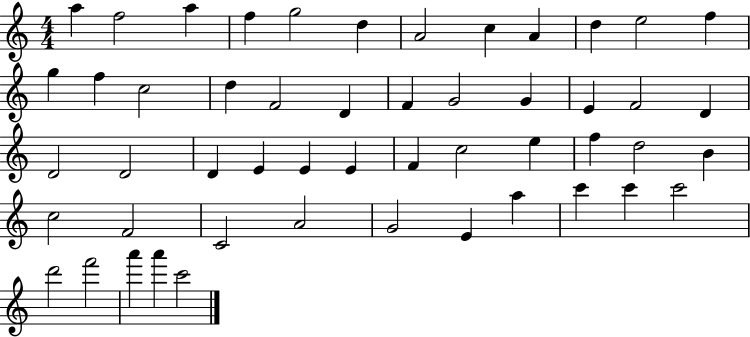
{
  \clef treble
  \numericTimeSignature
  \time 4/4
  \key c \major
  a''4 f''2 a''4 | f''4 g''2 d''4 | a'2 c''4 a'4 | d''4 e''2 f''4 | \break g''4 f''4 c''2 | d''4 f'2 d'4 | f'4 g'2 g'4 | e'4 f'2 d'4 | \break d'2 d'2 | d'4 e'4 e'4 e'4 | f'4 c''2 e''4 | f''4 d''2 b'4 | \break c''2 f'2 | c'2 a'2 | g'2 e'4 a''4 | c'''4 c'''4 c'''2 | \break d'''2 f'''2 | a'''4 a'''4 c'''2 | \bar "|."
}